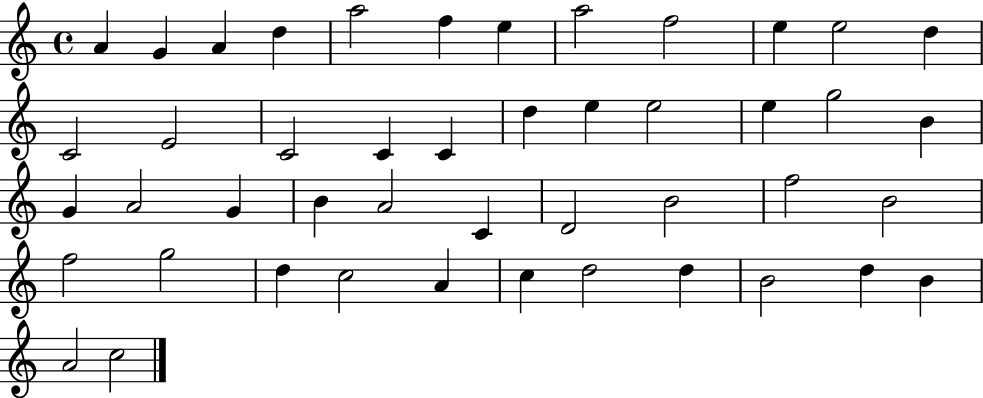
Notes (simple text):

A4/q G4/q A4/q D5/q A5/h F5/q E5/q A5/h F5/h E5/q E5/h D5/q C4/h E4/h C4/h C4/q C4/q D5/q E5/q E5/h E5/q G5/h B4/q G4/q A4/h G4/q B4/q A4/h C4/q D4/h B4/h F5/h B4/h F5/h G5/h D5/q C5/h A4/q C5/q D5/h D5/q B4/h D5/q B4/q A4/h C5/h